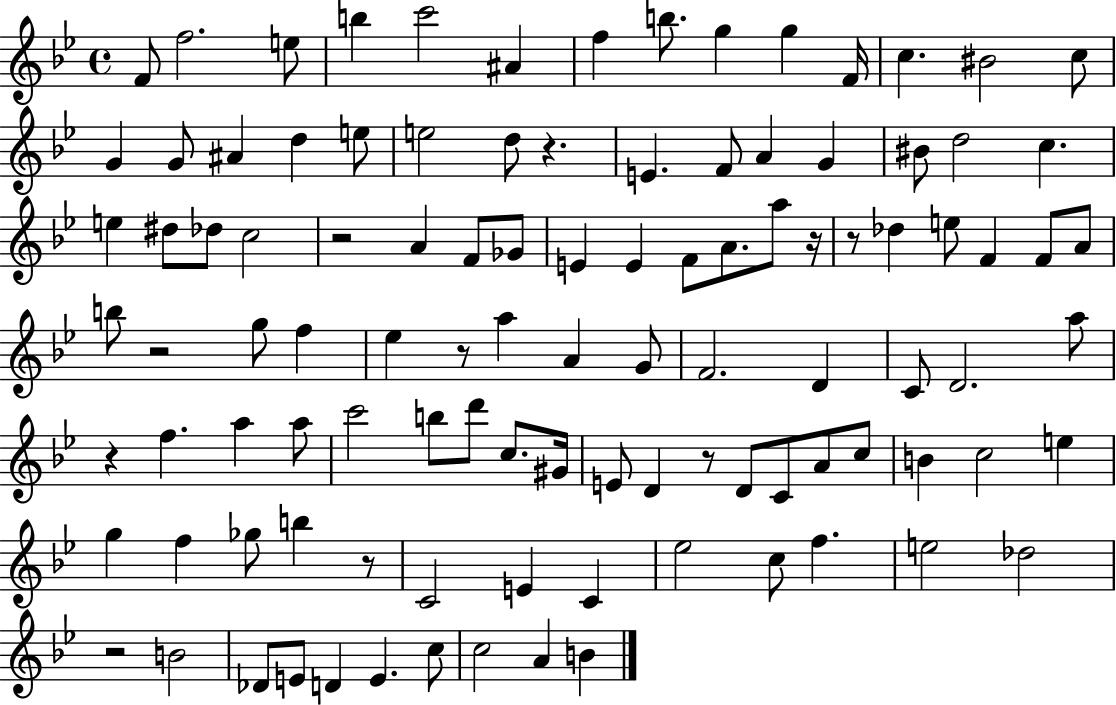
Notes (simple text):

F4/e F5/h. E5/e B5/q C6/h A#4/q F5/q B5/e. G5/q G5/q F4/s C5/q. B#4/h C5/e G4/q G4/e A#4/q D5/q E5/e E5/h D5/e R/q. E4/q. F4/e A4/q G4/q B#4/e D5/h C5/q. E5/q D#5/e Db5/e C5/h R/h A4/q F4/e Gb4/e E4/q E4/q F4/e A4/e. A5/e R/s R/e Db5/q E5/e F4/q F4/e A4/e B5/e R/h G5/e F5/q Eb5/q R/e A5/q A4/q G4/e F4/h. D4/q C4/e D4/h. A5/e R/q F5/q. A5/q A5/e C6/h B5/e D6/e C5/e. G#4/s E4/e D4/q R/e D4/e C4/e A4/e C5/e B4/q C5/h E5/q G5/q F5/q Gb5/e B5/q R/e C4/h E4/q C4/q Eb5/h C5/e F5/q. E5/h Db5/h R/h B4/h Db4/e E4/e D4/q E4/q. C5/e C5/h A4/q B4/q